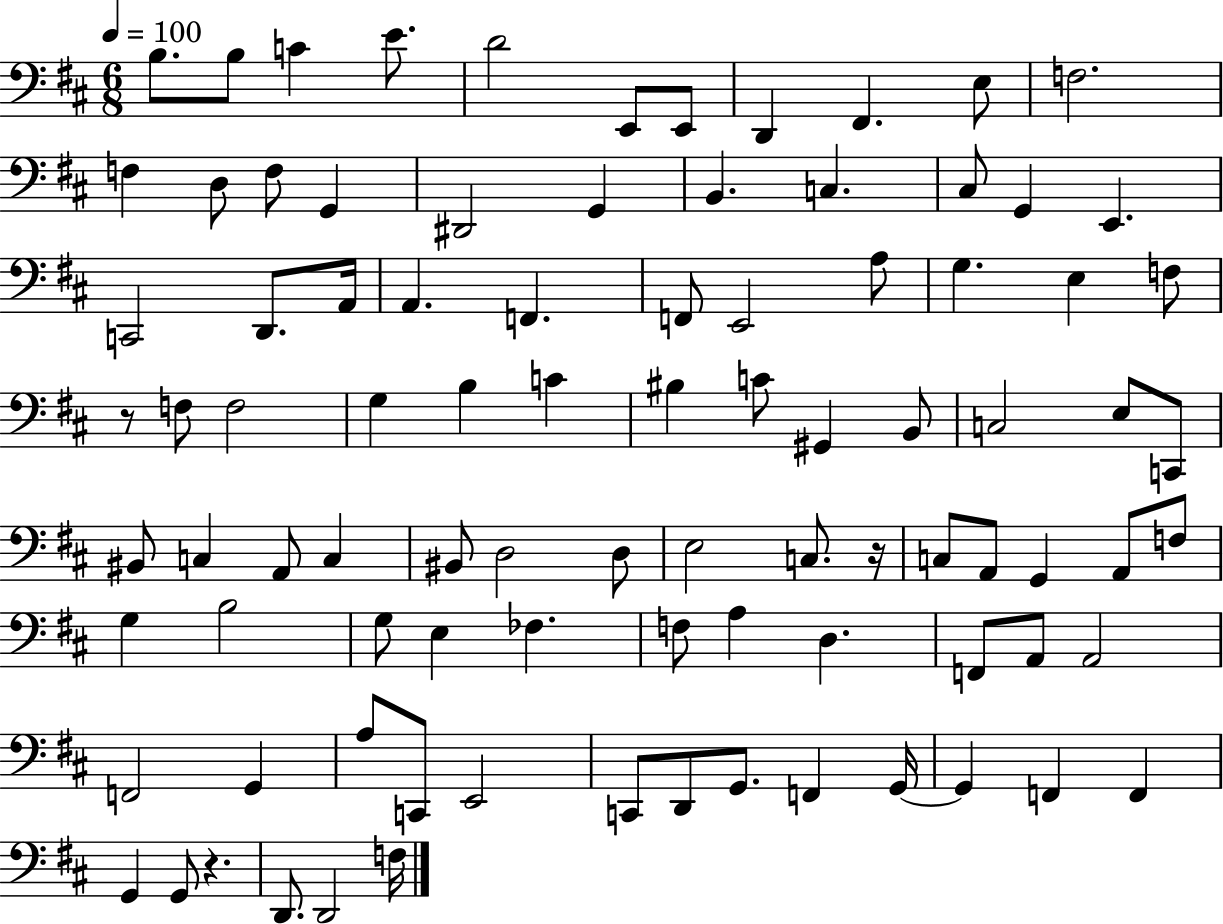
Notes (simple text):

B3/e. B3/e C4/q E4/e. D4/h E2/e E2/e D2/q F#2/q. E3/e F3/h. F3/q D3/e F3/e G2/q D#2/h G2/q B2/q. C3/q. C#3/e G2/q E2/q. C2/h D2/e. A2/s A2/q. F2/q. F2/e E2/h A3/e G3/q. E3/q F3/e R/e F3/e F3/h G3/q B3/q C4/q B#3/q C4/e G#2/q B2/e C3/h E3/e C2/e B#2/e C3/q A2/e C3/q B#2/e D3/h D3/e E3/h C3/e. R/s C3/e A2/e G2/q A2/e F3/e G3/q B3/h G3/e E3/q Fb3/q. F3/e A3/q D3/q. F2/e A2/e A2/h F2/h G2/q A3/e C2/e E2/h C2/e D2/e G2/e. F2/q G2/s G2/q F2/q F2/q G2/q G2/e R/q. D2/e. D2/h F3/s